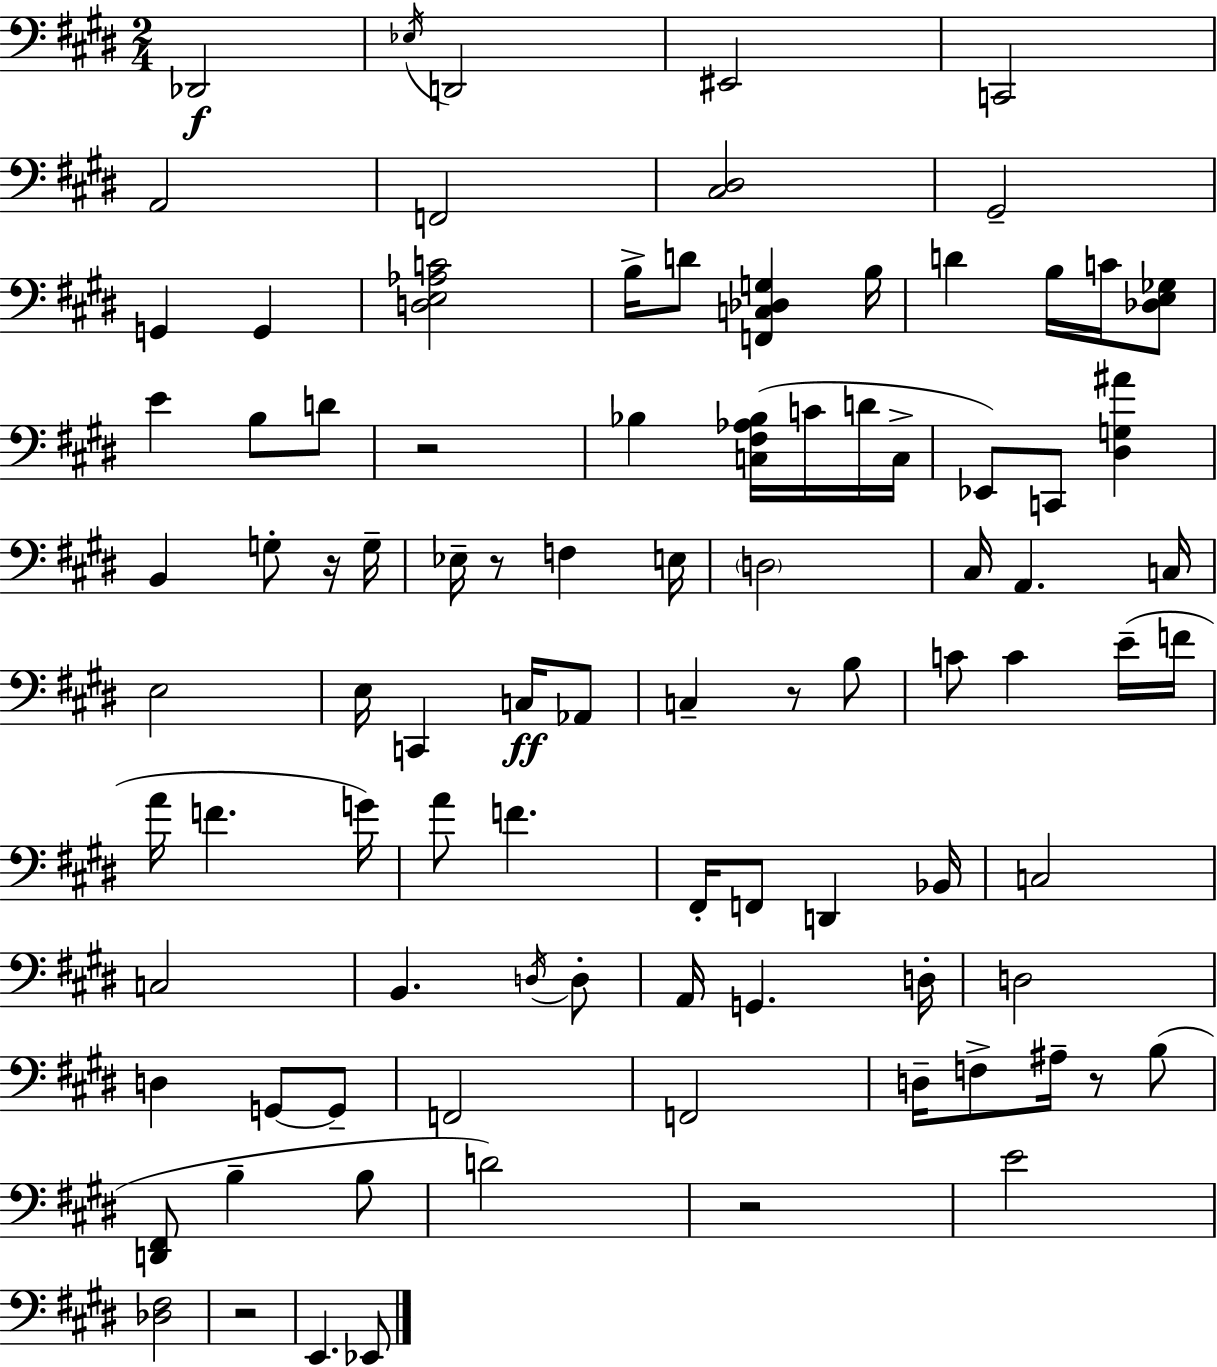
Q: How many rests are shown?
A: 7